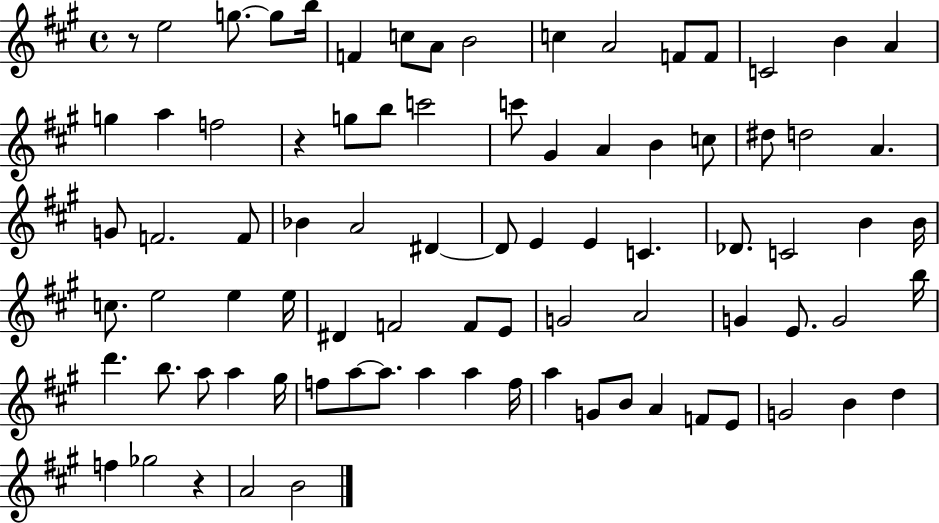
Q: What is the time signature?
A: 4/4